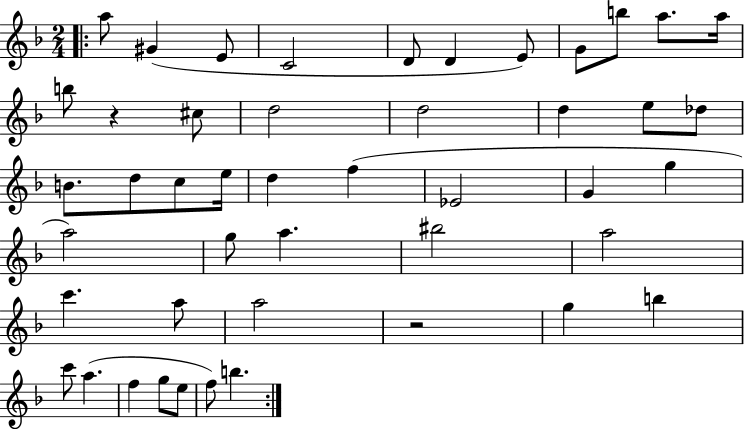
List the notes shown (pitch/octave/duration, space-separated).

A5/e G#4/q E4/e C4/h D4/e D4/q E4/e G4/e B5/e A5/e. A5/s B5/e R/q C#5/e D5/h D5/h D5/q E5/e Db5/e B4/e. D5/e C5/e E5/s D5/q F5/q Eb4/h G4/q G5/q A5/h G5/e A5/q. B#5/h A5/h C6/q. A5/e A5/h R/h G5/q B5/q C6/e A5/q. F5/q G5/e E5/e F5/e B5/q.